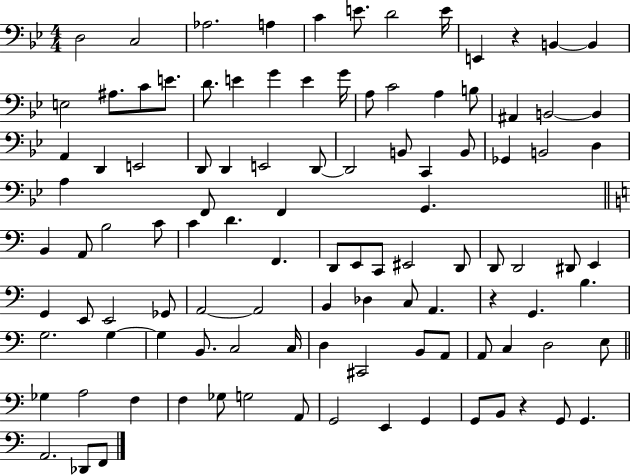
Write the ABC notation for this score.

X:1
T:
M:4/4
L:1/8
K:Bb clef=bass
D,4 C,4 | _A,6 =A,2 | C2 =E3/2 D4 =E/2 | =E,,2 z2 =B,,2- =B,,2 |
=E,4 ^A,3/2 C =E3/2 | D3/2 =E2 G2 =E2 G/2 | A, C4 A,2 =B, | ^A,,2 =B,,4- =B,,2 |
A,,2 D,,2 =E,,4 | D,, D,,2 =E,,4 D,,- | D,,4 =B,, C,,2 =B,, | _G,,2 =B,,4 D,2 |
A,2 F,, F,,2 G,,3 ||
K:C clef=bass
B,,2 A,, B,4 C | C2 D3 F,,3 | D,, E,, C,, ^E,,4 D,, | D,, D,,4 ^D,, E,,2 |
G,,2 E,, E,,4 _G,, | A,,4- A,,4 | B,,2 _D,2 C, A,,3 | z2 G,,3 B,3 |
G,6 G,2- | G,2 B,,3/2 C,4 C,/2 | D,2 ^C,,4 B,, A,, | A,, C,2 D,4 E, ||
K:C clef=bass
_G,2 A,4 F,2 | F,2 _G, =G,4 A,, | G,,4 E,,2 G,,2 | G,, B,, z2 G,, G,,3 |
A,,6 _D,, F,, |]